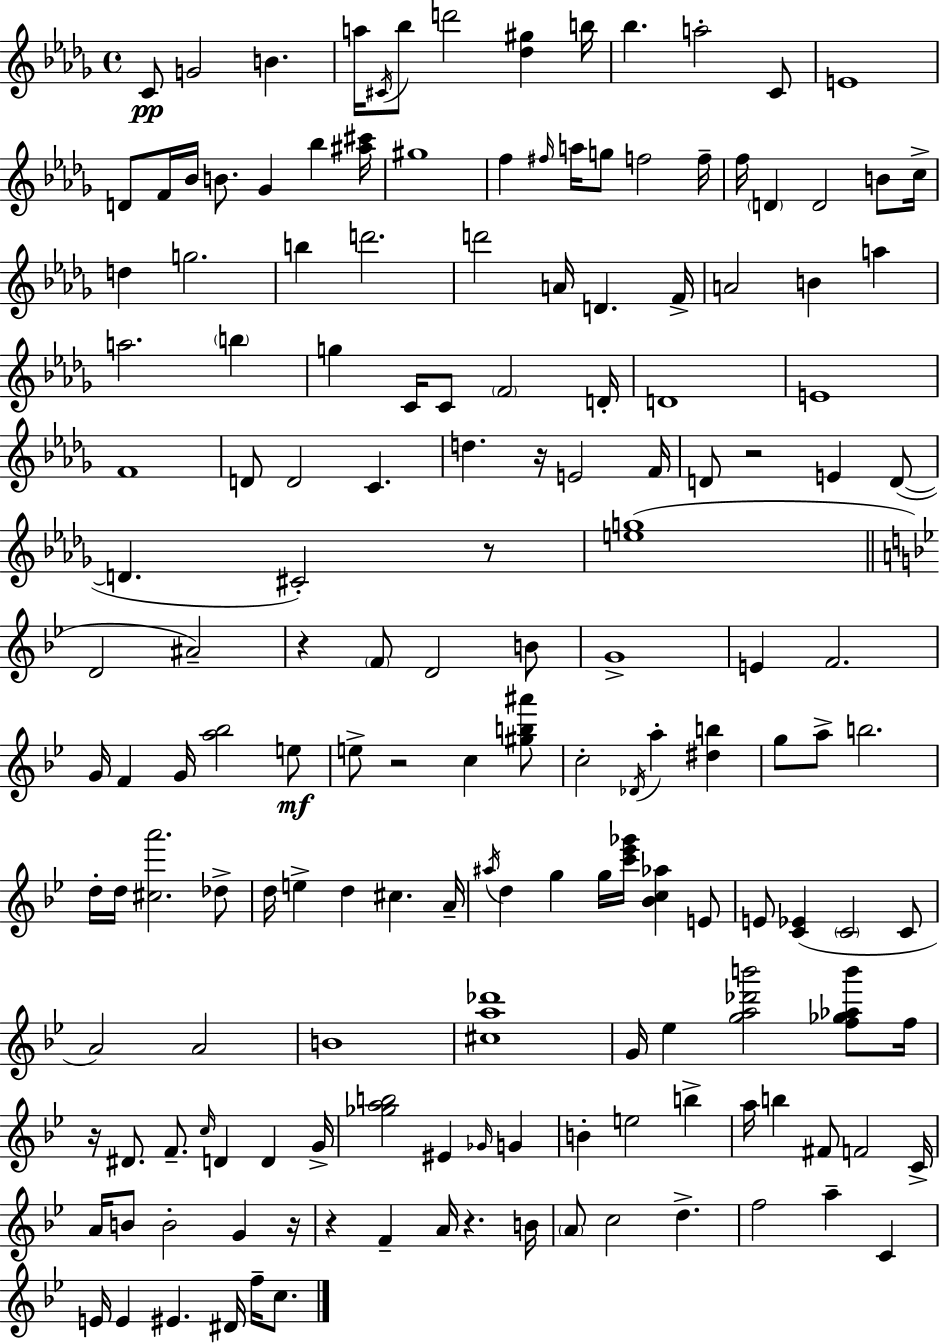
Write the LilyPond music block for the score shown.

{
  \clef treble
  \time 4/4
  \defaultTimeSignature
  \key bes \minor
  c'8\pp g'2 b'4. | a''16 \acciaccatura { cis'16 } bes''8 d'''2 <des'' gis''>4 b''16 | bes''4. a''2-. c'8 | e'1 | \break d'8 f'16 bes'16 b'8. ges'4 bes''4 <ais'' cis'''>16 | gis''1 | f''4 \grace { fis''16 } a''16 g''8 f''2 f''16-- | f''16 \parenthesize d'4 d'2 b'8 c''16-> | \break d''4 g''2. | b''4 d'''2. | d'''2 a'16 d'4. f'16-> | a'2 b'4 a''4 | \break a''2. \parenthesize b''4 | g''4 c'16 c'8 \parenthesize f'2 d'16-. | d'1 | e'1 | \break f'1 | d'8 d'2 c'4. | d''4. r16 e'2 f'16 | d'8 r2 e'4 d'8~( | \break d'4. cis'2-.) r8 | <e'' g''>1( | \bar "||" \break \key bes \major d'2 ais'2--) | r4 \parenthesize f'8 d'2 b'8 | g'1-> | e'4 f'2. | \break g'16 f'4 g'16 <a'' bes''>2 e''8\mf | e''8-> r2 c''4 <gis'' b'' ais'''>8 | c''2-. \acciaccatura { des'16 } a''4-. <dis'' b''>4 | g''8 a''8-> b''2. | \break d''16-. d''16 <cis'' a'''>2. des''8-> | d''16 e''4-> d''4 cis''4. a'16-- | \acciaccatura { ais''16 } d''4 g''4 g''16 <c''' ees''' ges'''>16 <bes' c'' aes''>4 e'8 | e'8 <c' ees'>4( \parenthesize c'2 c'8 | \break a'2) a'2 | b'1 | <cis'' a'' des'''>1 | g'16 ees''4 <g'' a'' des''' b'''>2 <f'' ges'' aes'' b'''>8 f''16 | \break r16 dis'8. f'8.-- \grace { c''16 } d'4 d'4 g'16-> | <ges'' a'' b''>2 eis'4 \grace { ges'16 } g'4 | b'4-. e''2 b''4-> | a''16 b''4 fis'8 f'2 c'16-> | \break a'16 b'8 b'2-. g'4 r16 | r4 f'4-- a'16 r4. b'16 | \parenthesize a'8 c''2 d''4.-> | f''2 a''4-- c'4 | \break e'16 e'4 eis'4. dis'16 f''16-- c''8. | \bar "|."
}